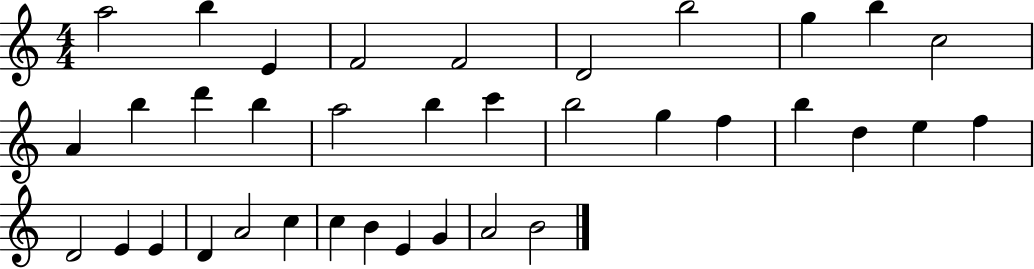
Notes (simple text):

A5/h B5/q E4/q F4/h F4/h D4/h B5/h G5/q B5/q C5/h A4/q B5/q D6/q B5/q A5/h B5/q C6/q B5/h G5/q F5/q B5/q D5/q E5/q F5/q D4/h E4/q E4/q D4/q A4/h C5/q C5/q B4/q E4/q G4/q A4/h B4/h